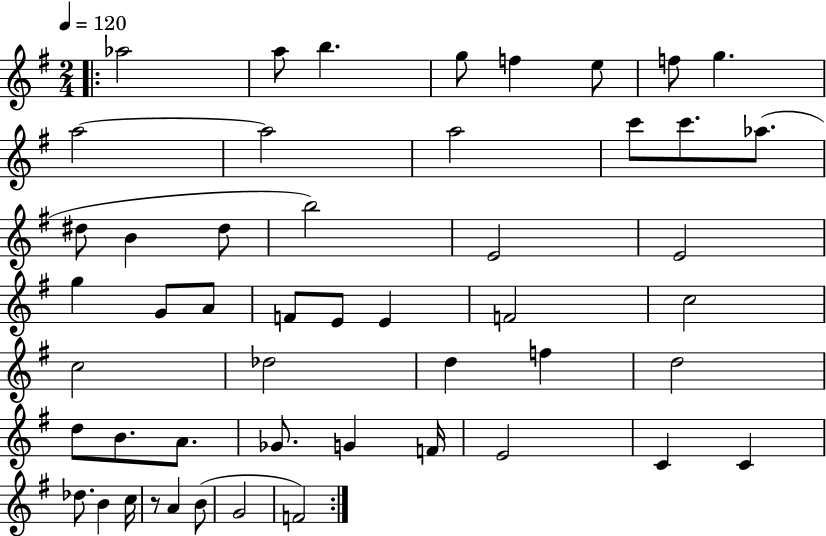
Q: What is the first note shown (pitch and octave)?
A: Ab5